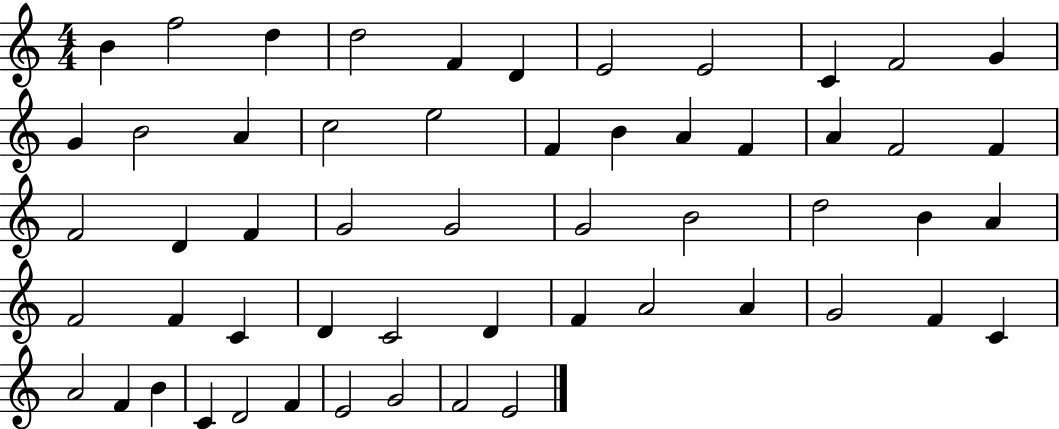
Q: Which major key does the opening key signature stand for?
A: C major